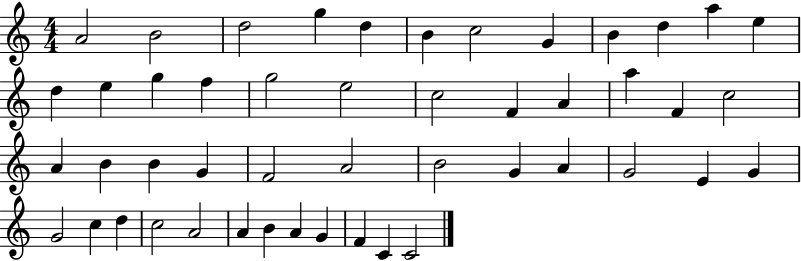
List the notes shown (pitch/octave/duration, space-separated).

A4/h B4/h D5/h G5/q D5/q B4/q C5/h G4/q B4/q D5/q A5/q E5/q D5/q E5/q G5/q F5/q G5/h E5/h C5/h F4/q A4/q A5/q F4/q C5/h A4/q B4/q B4/q G4/q F4/h A4/h B4/h G4/q A4/q G4/h E4/q G4/q G4/h C5/q D5/q C5/h A4/h A4/q B4/q A4/q G4/q F4/q C4/q C4/h